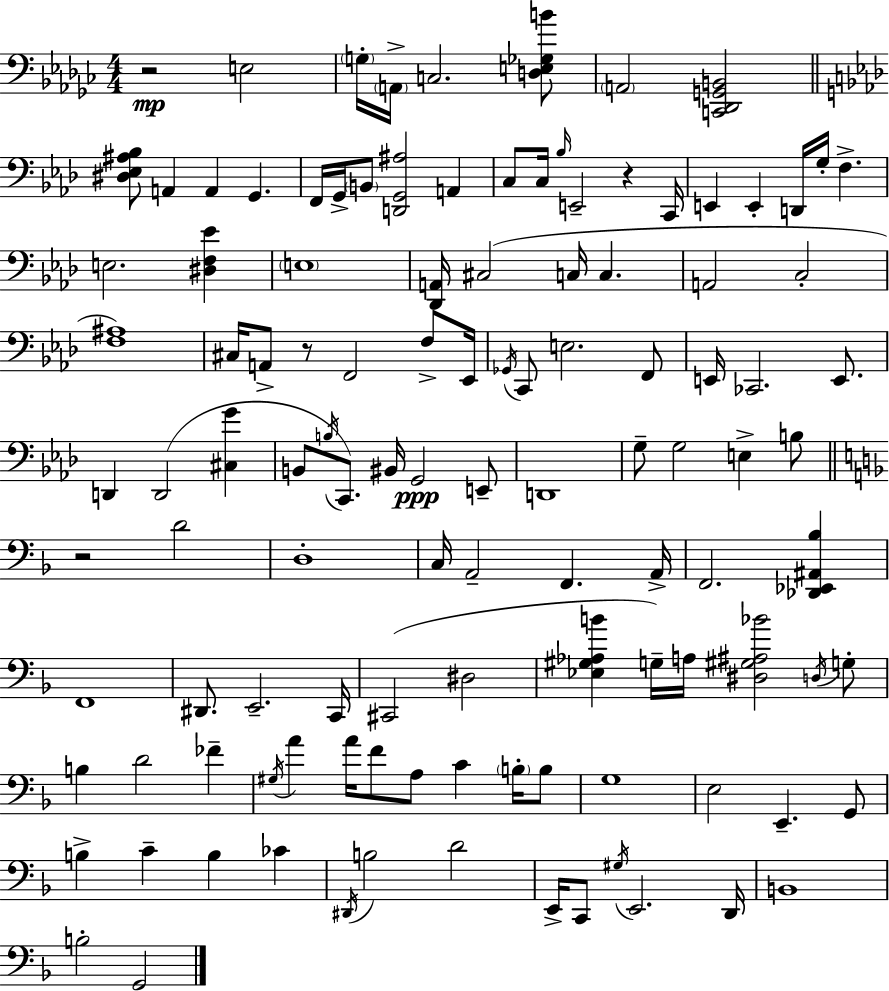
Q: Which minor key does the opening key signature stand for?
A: Eb minor